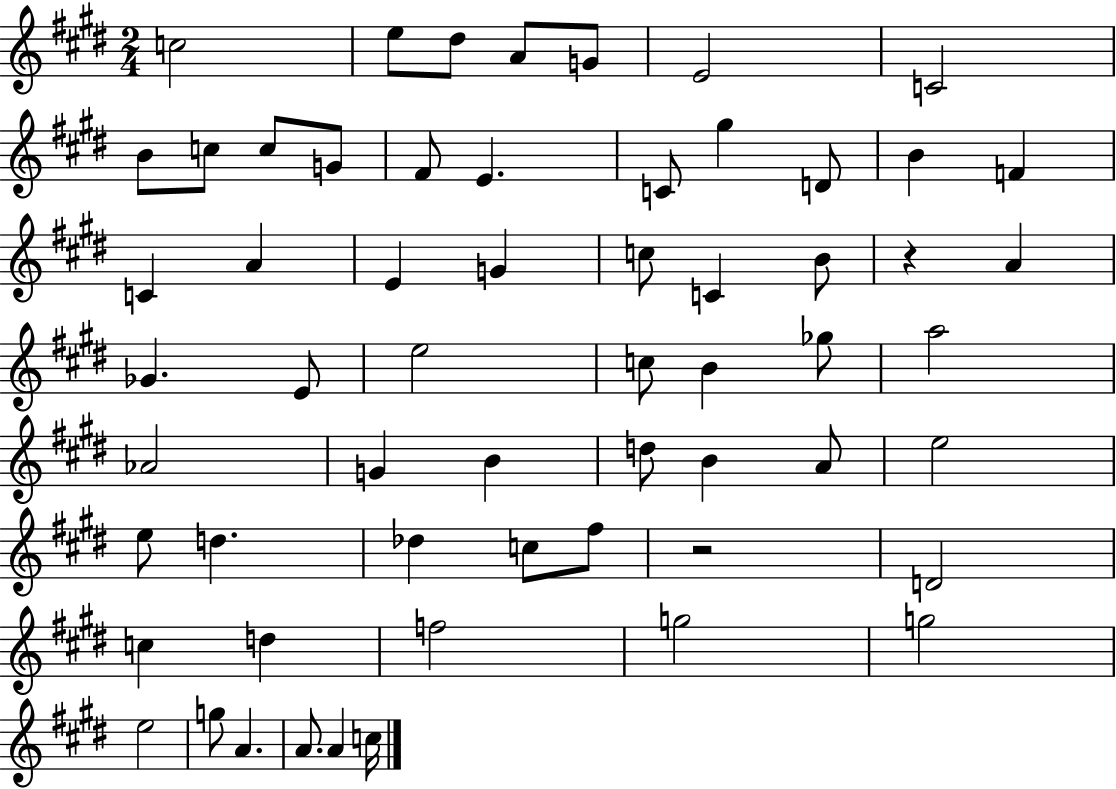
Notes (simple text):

C5/h E5/e D#5/e A4/e G4/e E4/h C4/h B4/e C5/e C5/e G4/e F#4/e E4/q. C4/e G#5/q D4/e B4/q F4/q C4/q A4/q E4/q G4/q C5/e C4/q B4/e R/q A4/q Gb4/q. E4/e E5/h C5/e B4/q Gb5/e A5/h Ab4/h G4/q B4/q D5/e B4/q A4/e E5/h E5/e D5/q. Db5/q C5/e F#5/e R/h D4/h C5/q D5/q F5/h G5/h G5/h E5/h G5/e A4/q. A4/e. A4/q C5/s